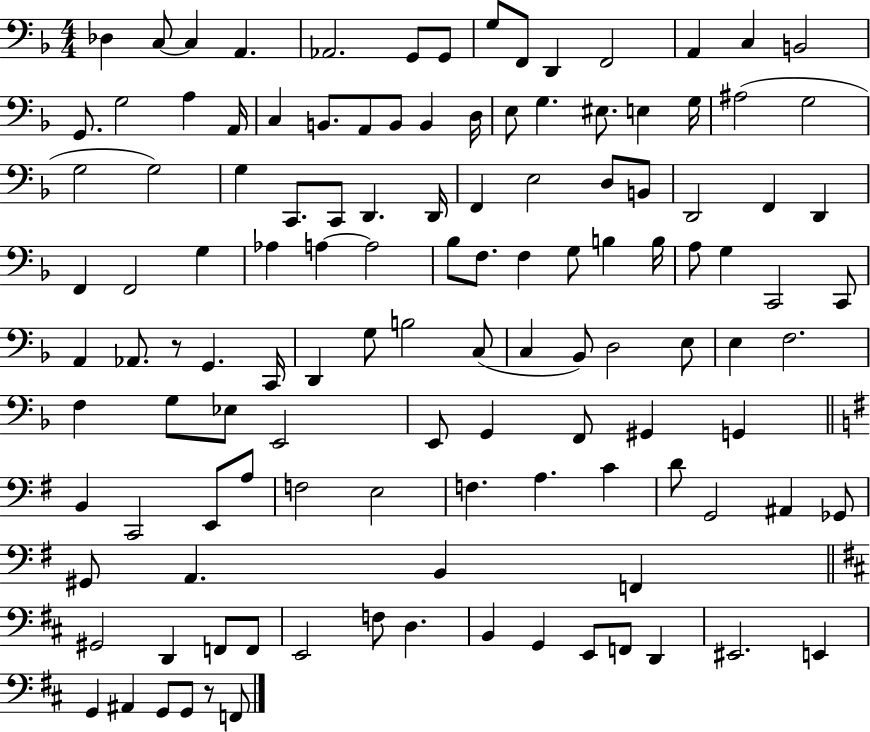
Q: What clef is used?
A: bass